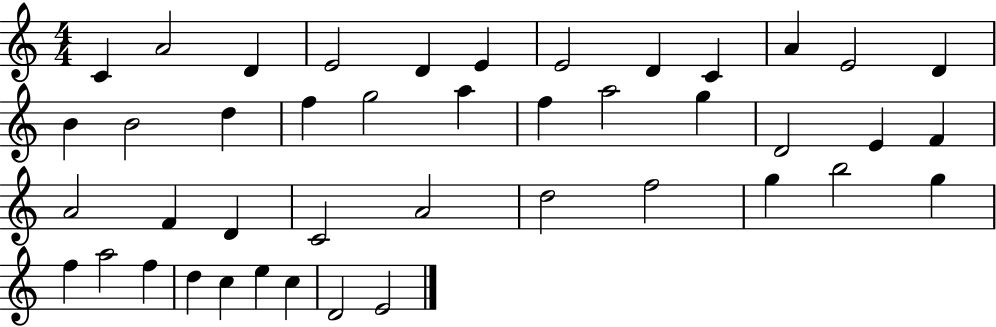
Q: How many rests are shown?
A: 0